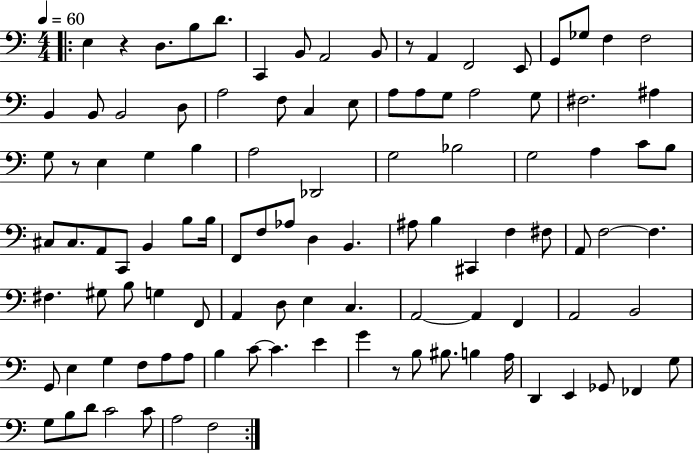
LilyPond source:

{
  \clef bass
  \numericTimeSignature
  \time 4/4
  \key c \major
  \tempo 4 = 60
  \repeat volta 2 { \bar ".|:" e4 r4 d8. b8 d'8. | c,4 b,8 a,2 b,8 | r8 a,4 f,2 e,8 | g,8 ges8 f4 f2 | \break b,4 b,8 b,2 d8 | a2 f8 c4 e8 | a8 a8 g8 a2 g8 | fis2. ais4 | \break g8 r8 e4 g4 b4 | a2 des,2 | g2 bes2 | g2 a4 c'8 b8 | \break cis8 cis8. a,8 c,8 b,4 b8 b16 | f,8 f8 aes8 d4 b,4. | ais8 b4 cis,4 f4 fis8 | a,8 f2~ f4. | \break fis4. gis8 b8 g4 f,8 | a,4 d8 e4 c4. | a,2~ a,4 f,4 | a,2 b,2 | \break g,8 e4 g4 f8 a8 a8 | b4 c'8~ c'4. e'4 | g'4 r8 b8 bis8. b4 a16 | d,4 e,4 ges,8 fes,4 g8 | \break g8 b8 d'8 c'2 c'8 | a2 f2 | }
}